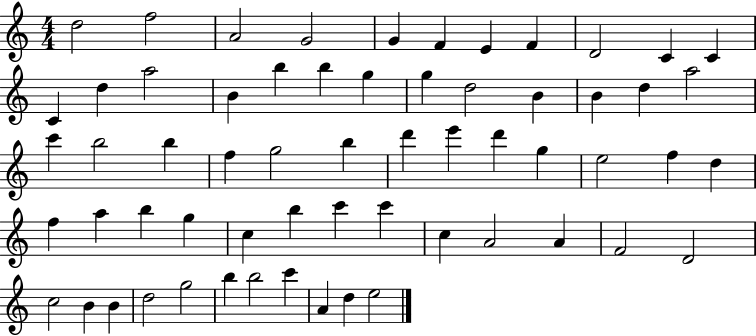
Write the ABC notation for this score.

X:1
T:
M:4/4
L:1/8
K:C
d4 f4 | A4 G4 | G2 F2 E2 F2 | D4 C2 C2 |
C2 d2 a4 | B2 b2 b2 g2 | g2 d4 B2 | B2 d2 a4 |
c'2 b4 b2 | f2 g4 b2 | d'2 e'2 d'2 g2 | e4 f2 d2 |
f2 a2 b2 g2 | c2 b2 c'2 c'2 | c2 A4 A2 | F4 D4 |
c4 B2 B2 | d4 g4 | b2 b4 c'2 | A2 d2 e4 |]